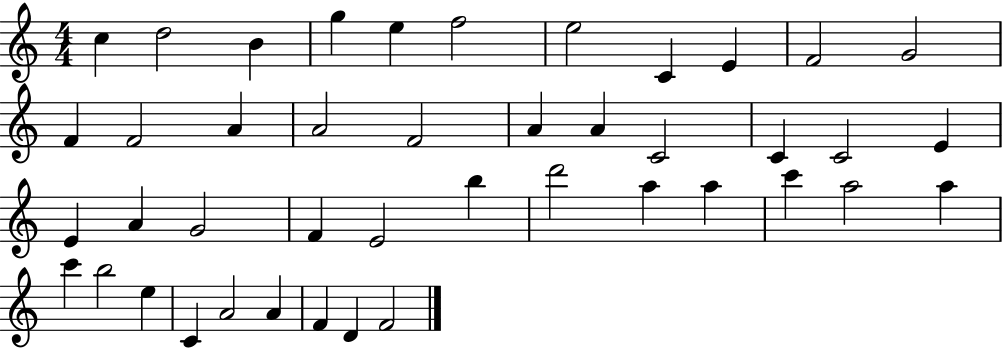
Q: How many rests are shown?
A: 0